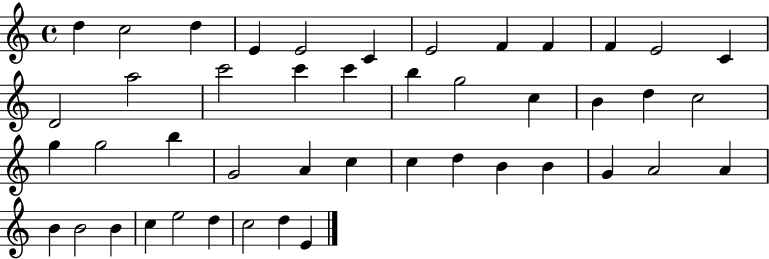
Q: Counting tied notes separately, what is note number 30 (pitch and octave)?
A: C5